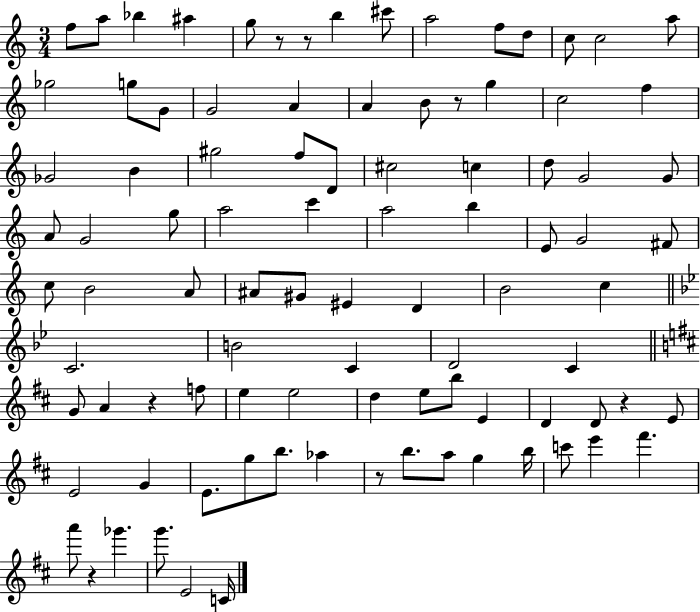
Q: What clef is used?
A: treble